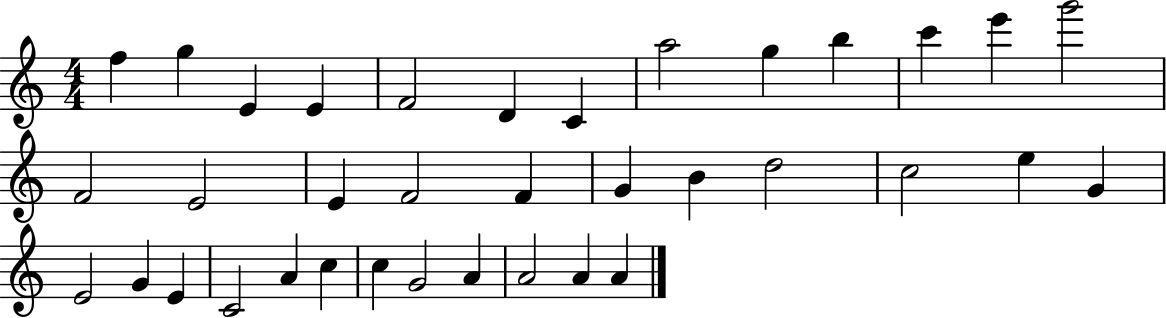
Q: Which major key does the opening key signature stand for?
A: C major